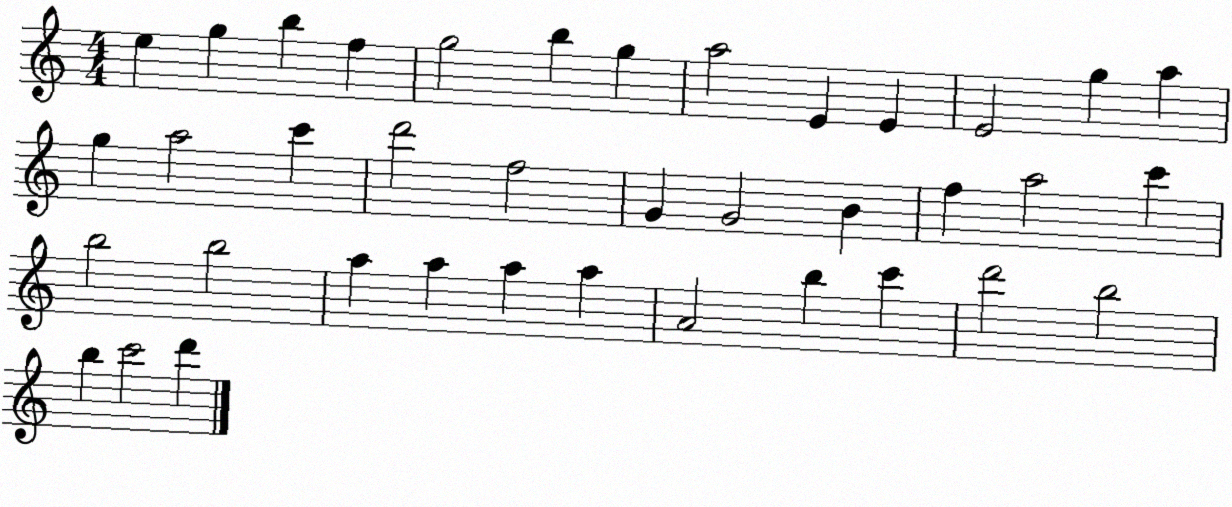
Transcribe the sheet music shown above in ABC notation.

X:1
T:
M:4/4
L:1/8
K:C
e2 g2 b2 f2 | g4 b2 g2 | a4 E2 E2 | E4 g2 a2 |
g2 a4 c'2 | d'4 f4 | G2 G4 B2 | f2 a4 c'2 |
b4 b4 | a2 a2 a2 a2 | A4 b2 c'2 | d'4 b4 |
b2 c'4 d'2 |]